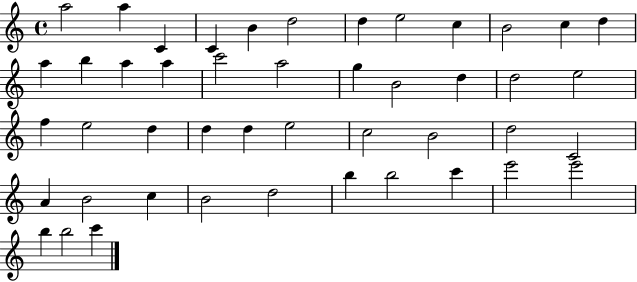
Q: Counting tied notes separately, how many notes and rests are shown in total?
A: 46